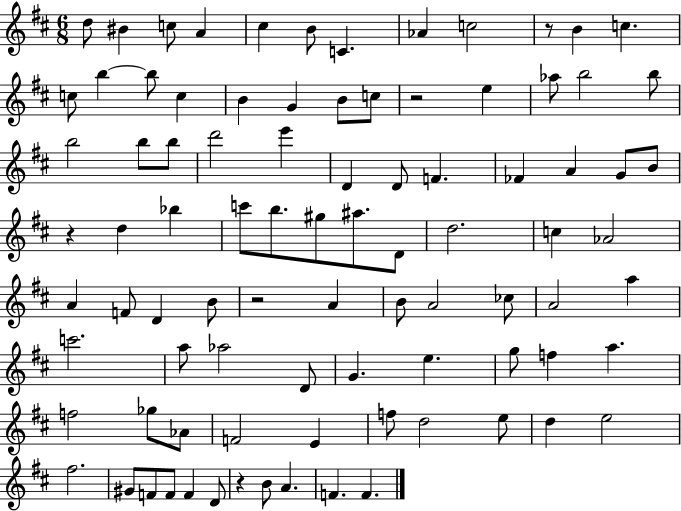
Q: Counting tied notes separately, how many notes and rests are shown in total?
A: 89